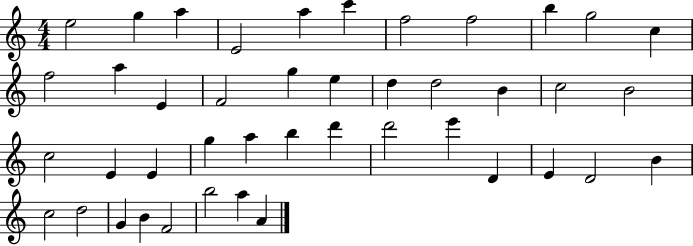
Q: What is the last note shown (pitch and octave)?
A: A4